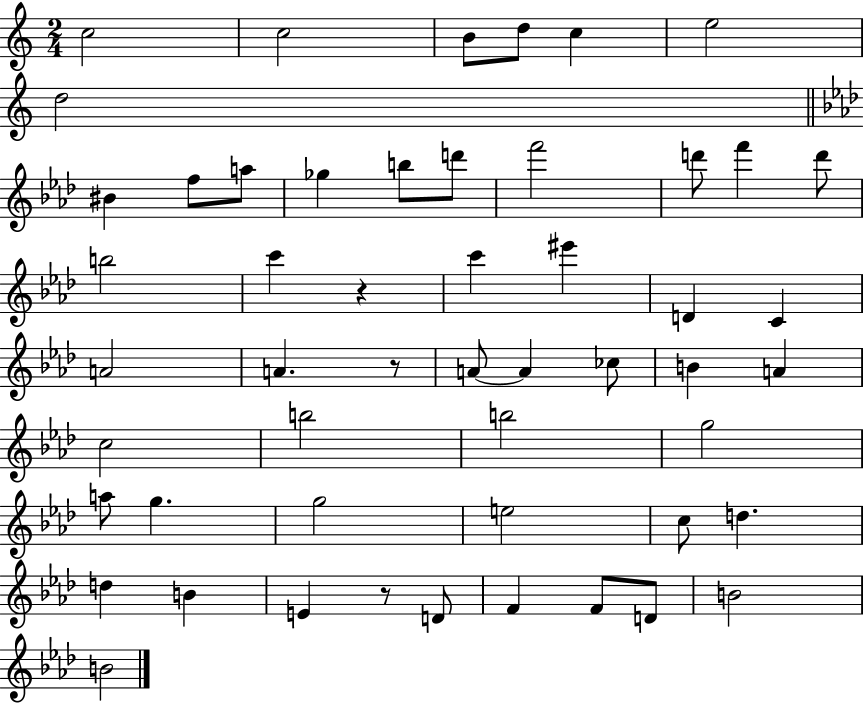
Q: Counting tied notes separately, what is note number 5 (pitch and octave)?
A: C5